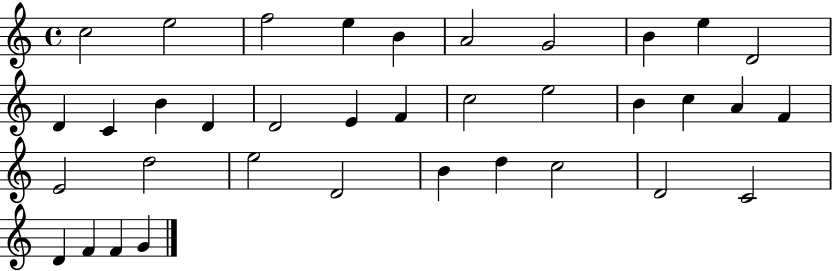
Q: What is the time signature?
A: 4/4